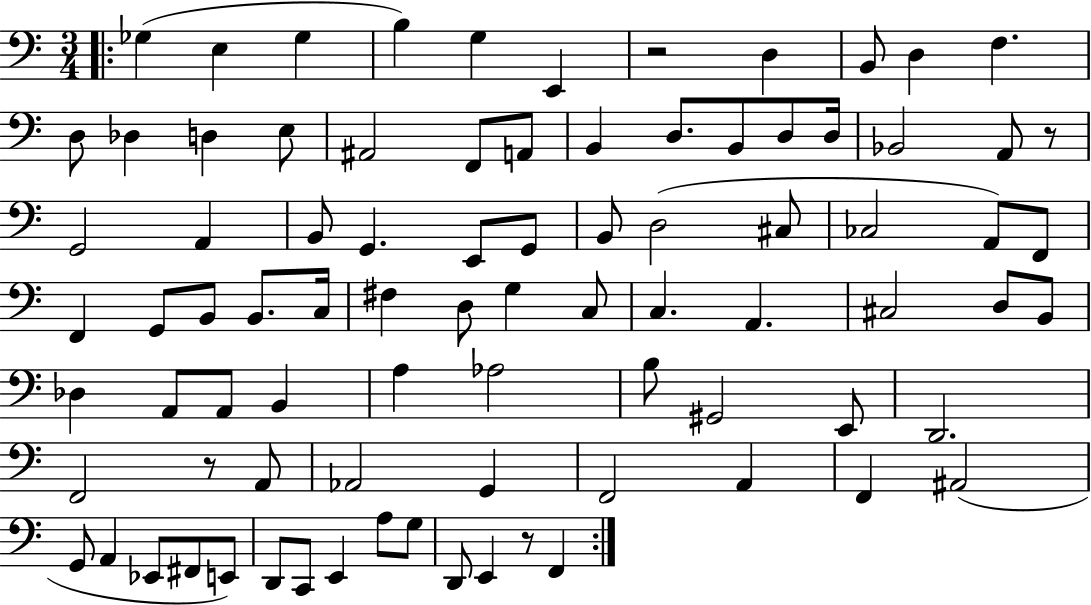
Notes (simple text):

Gb3/q E3/q Gb3/q B3/q G3/q E2/q R/h D3/q B2/e D3/q F3/q. D3/e Db3/q D3/q E3/e A#2/h F2/e A2/e B2/q D3/e. B2/e D3/e D3/s Bb2/h A2/e R/e G2/h A2/q B2/e G2/q. E2/e G2/e B2/e D3/h C#3/e Cb3/h A2/e F2/e F2/q G2/e B2/e B2/e. C3/s F#3/q D3/e G3/q C3/e C3/q. A2/q. C#3/h D3/e B2/e Db3/q A2/e A2/e B2/q A3/q Ab3/h B3/e G#2/h E2/e D2/h. F2/h R/e A2/e Ab2/h G2/q F2/h A2/q F2/q A#2/h G2/e A2/q Eb2/e F#2/e E2/e D2/e C2/e E2/q A3/e G3/e D2/e E2/q R/e F2/q